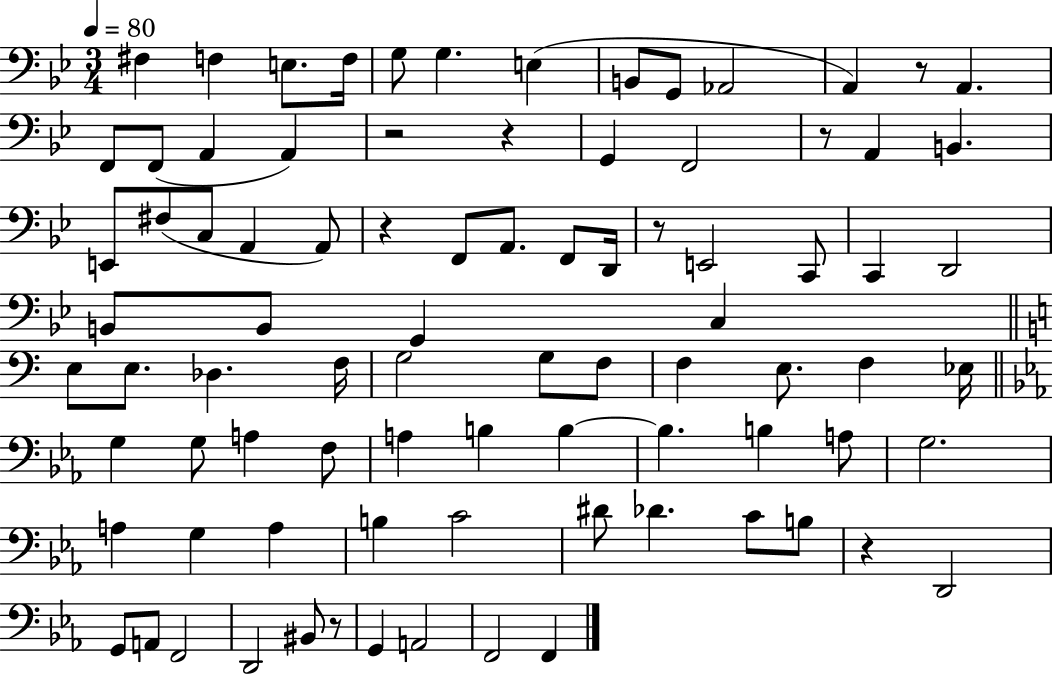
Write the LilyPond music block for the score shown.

{
  \clef bass
  \numericTimeSignature
  \time 3/4
  \key bes \major
  \tempo 4 = 80
  fis4 f4 e8. f16 | g8 g4. e4( | b,8 g,8 aes,2 | a,4) r8 a,4. | \break f,8 f,8( a,4 a,4) | r2 r4 | g,4 f,2 | r8 a,4 b,4. | \break e,8 fis8( c8 a,4 a,8) | r4 f,8 a,8. f,8 d,16 | r8 e,2 c,8 | c,4 d,2 | \break b,8 b,8 g,4 c4 | \bar "||" \break \key c \major e8 e8. des4. f16 | g2 g8 f8 | f4 e8. f4 ees16 | \bar "||" \break \key c \minor g4 g8 a4 f8 | a4 b4 b4~ | b4. b4 a8 | g2. | \break a4 g4 a4 | b4 c'2 | dis'8 des'4. c'8 b8 | r4 d,2 | \break g,8 a,8 f,2 | d,2 bis,8 r8 | g,4 a,2 | f,2 f,4 | \break \bar "|."
}